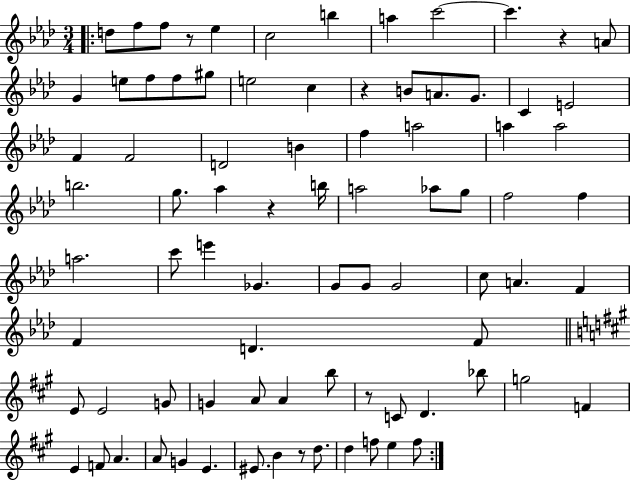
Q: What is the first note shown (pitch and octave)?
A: D5